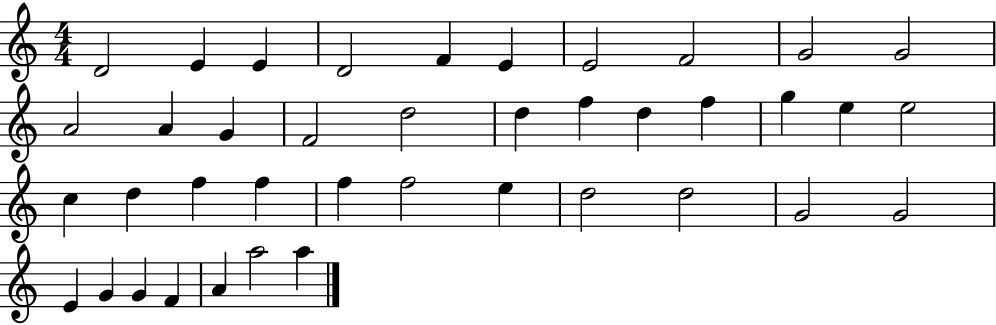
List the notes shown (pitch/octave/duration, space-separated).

D4/h E4/q E4/q D4/h F4/q E4/q E4/h F4/h G4/h G4/h A4/h A4/q G4/q F4/h D5/h D5/q F5/q D5/q F5/q G5/q E5/q E5/h C5/q D5/q F5/q F5/q F5/q F5/h E5/q D5/h D5/h G4/h G4/h E4/q G4/q G4/q F4/q A4/q A5/h A5/q